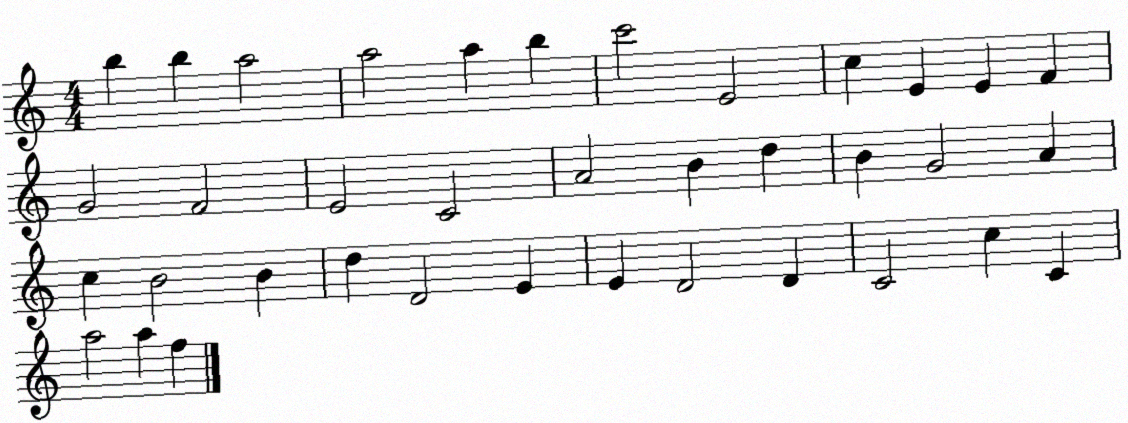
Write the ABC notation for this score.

X:1
T:
M:4/4
L:1/8
K:C
b2 b2 a4 | a4 a2 b2 | c'4 E4 | c2 E2 E2 F2 |
G4 F4 | E4 C4 | A4 B2 d2 | B2 G4 A2 |
c2 B4 B2 | d2 D4 E2 | E2 D4 D2 | C4 c2 C2 |
a4 a2 f2 |]